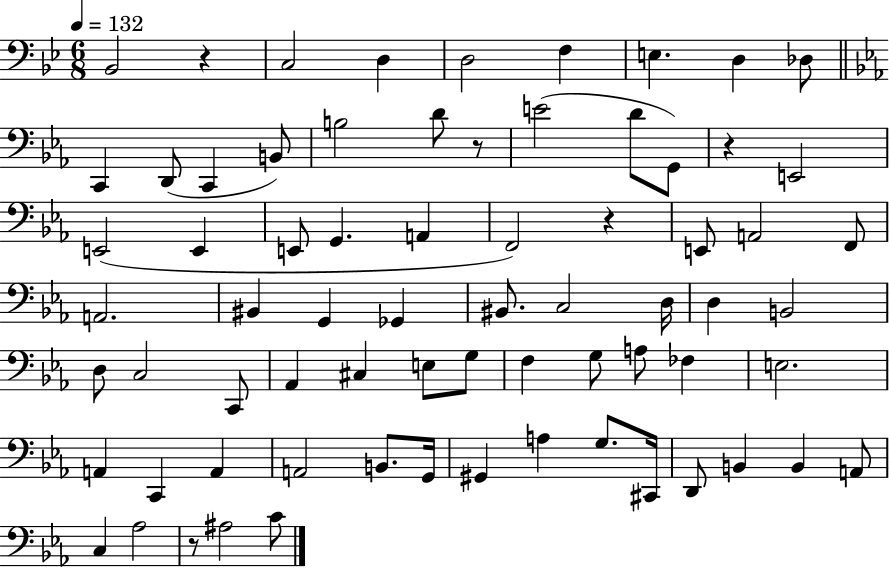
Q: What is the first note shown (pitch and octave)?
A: Bb2